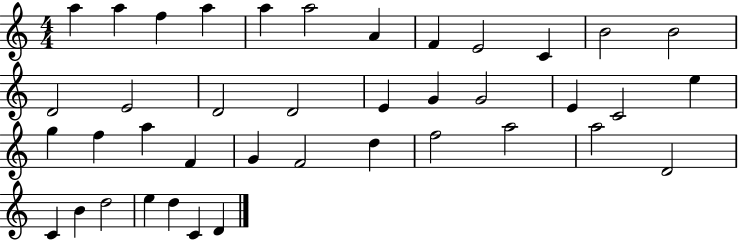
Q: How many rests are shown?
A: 0